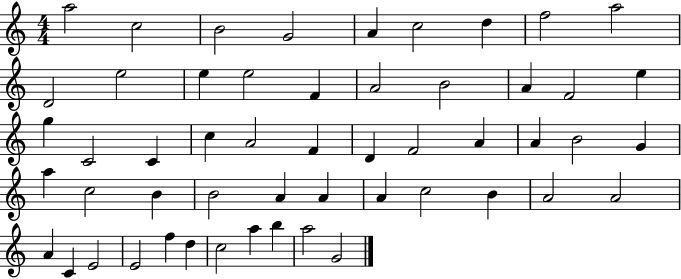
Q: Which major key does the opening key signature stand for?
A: C major